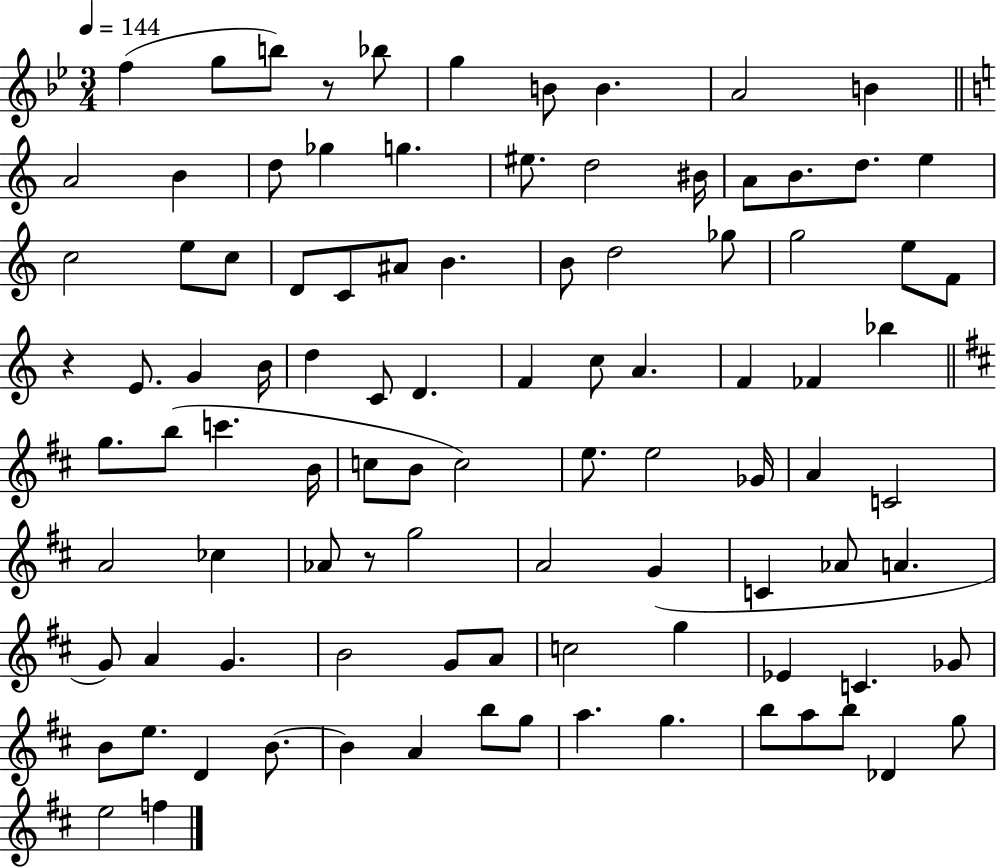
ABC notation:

X:1
T:
M:3/4
L:1/8
Q:1/4=144
K:Bb
(f2 g =b) z _b | g2 =B =B3 | A4 =B2 ||
K:C
A4 B2 | d _g2 =g3 | ^e3/2 d4 ^B/2 | A B3/2 d3/2 e2 |
c4 e c | D C ^A B3 | B d4 _g | g4 e F |
z2 E3/2 G2 B/2 | d2 C D3 | F2 c A3 | F2 _F2 _b2 ||
K:Bm
g3/2 (b =c'3 B/2 | =c B =c4) | e3/2 e4 _G/2 | A2 =C4 |
A4 _c2 | _A z g4 | A4 (G2 | =C2 _A =A3 |
G) A2 G3 | B4 G A | =c4 g2 | _E2 =C3 _G |
B e3/2 D2 B3/2- | B2 A2 b g | a3 g3 | b a b _D2 g |
e4 =f2 |]